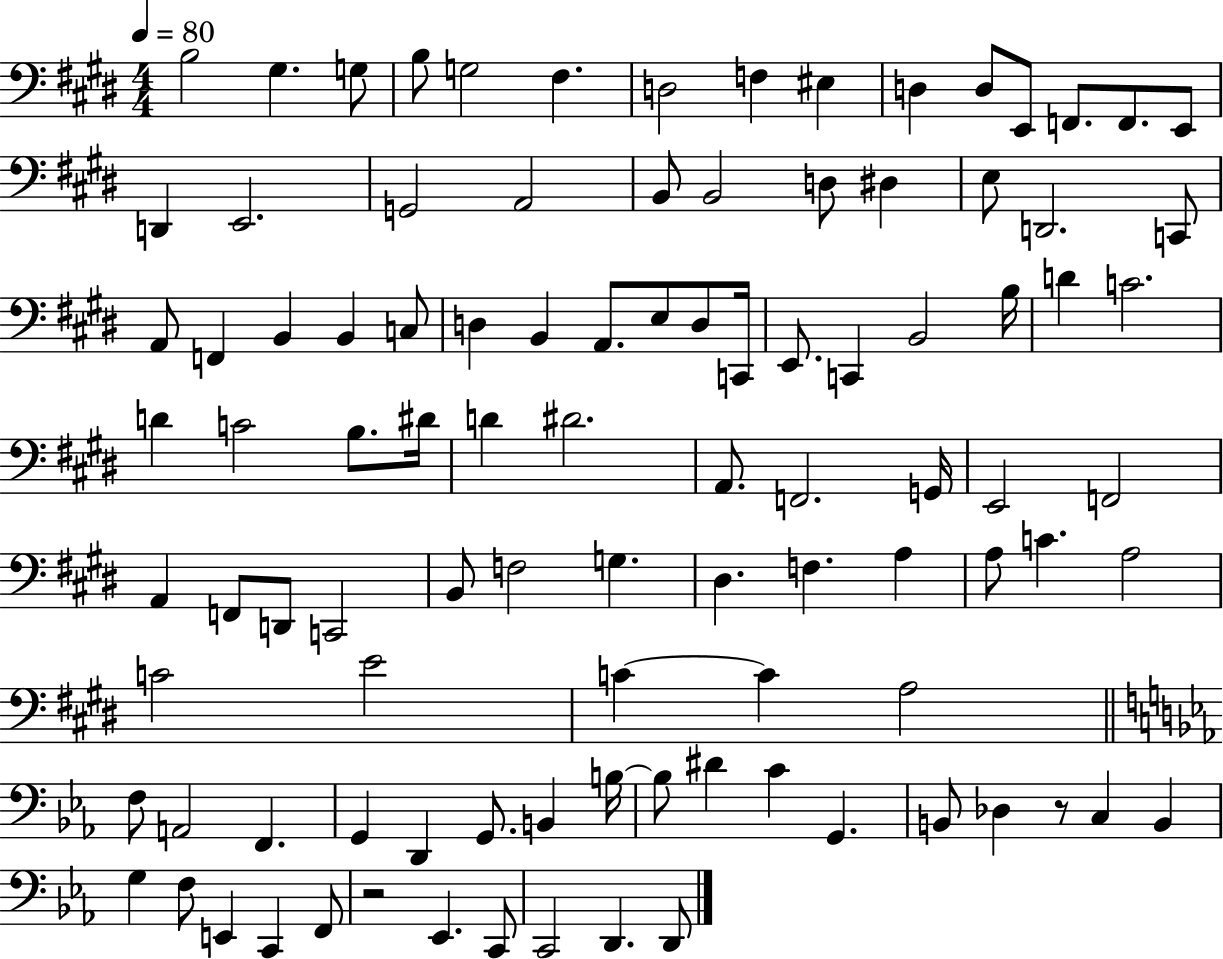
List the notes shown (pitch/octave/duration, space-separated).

B3/h G#3/q. G3/e B3/e G3/h F#3/q. D3/h F3/q E#3/q D3/q D3/e E2/e F2/e. F2/e. E2/e D2/q E2/h. G2/h A2/h B2/e B2/h D3/e D#3/q E3/e D2/h. C2/e A2/e F2/q B2/q B2/q C3/e D3/q B2/q A2/e. E3/e D3/e C2/s E2/e. C2/q B2/h B3/s D4/q C4/h. D4/q C4/h B3/e. D#4/s D4/q D#4/h. A2/e. F2/h. G2/s E2/h F2/h A2/q F2/e D2/e C2/h B2/e F3/h G3/q. D#3/q. F3/q. A3/q A3/e C4/q. A3/h C4/h E4/h C4/q C4/q A3/h F3/e A2/h F2/q. G2/q D2/q G2/e. B2/q B3/s B3/e D#4/q C4/q G2/q. B2/e Db3/q R/e C3/q B2/q G3/q F3/e E2/q C2/q F2/e R/h Eb2/q. C2/e C2/h D2/q. D2/e